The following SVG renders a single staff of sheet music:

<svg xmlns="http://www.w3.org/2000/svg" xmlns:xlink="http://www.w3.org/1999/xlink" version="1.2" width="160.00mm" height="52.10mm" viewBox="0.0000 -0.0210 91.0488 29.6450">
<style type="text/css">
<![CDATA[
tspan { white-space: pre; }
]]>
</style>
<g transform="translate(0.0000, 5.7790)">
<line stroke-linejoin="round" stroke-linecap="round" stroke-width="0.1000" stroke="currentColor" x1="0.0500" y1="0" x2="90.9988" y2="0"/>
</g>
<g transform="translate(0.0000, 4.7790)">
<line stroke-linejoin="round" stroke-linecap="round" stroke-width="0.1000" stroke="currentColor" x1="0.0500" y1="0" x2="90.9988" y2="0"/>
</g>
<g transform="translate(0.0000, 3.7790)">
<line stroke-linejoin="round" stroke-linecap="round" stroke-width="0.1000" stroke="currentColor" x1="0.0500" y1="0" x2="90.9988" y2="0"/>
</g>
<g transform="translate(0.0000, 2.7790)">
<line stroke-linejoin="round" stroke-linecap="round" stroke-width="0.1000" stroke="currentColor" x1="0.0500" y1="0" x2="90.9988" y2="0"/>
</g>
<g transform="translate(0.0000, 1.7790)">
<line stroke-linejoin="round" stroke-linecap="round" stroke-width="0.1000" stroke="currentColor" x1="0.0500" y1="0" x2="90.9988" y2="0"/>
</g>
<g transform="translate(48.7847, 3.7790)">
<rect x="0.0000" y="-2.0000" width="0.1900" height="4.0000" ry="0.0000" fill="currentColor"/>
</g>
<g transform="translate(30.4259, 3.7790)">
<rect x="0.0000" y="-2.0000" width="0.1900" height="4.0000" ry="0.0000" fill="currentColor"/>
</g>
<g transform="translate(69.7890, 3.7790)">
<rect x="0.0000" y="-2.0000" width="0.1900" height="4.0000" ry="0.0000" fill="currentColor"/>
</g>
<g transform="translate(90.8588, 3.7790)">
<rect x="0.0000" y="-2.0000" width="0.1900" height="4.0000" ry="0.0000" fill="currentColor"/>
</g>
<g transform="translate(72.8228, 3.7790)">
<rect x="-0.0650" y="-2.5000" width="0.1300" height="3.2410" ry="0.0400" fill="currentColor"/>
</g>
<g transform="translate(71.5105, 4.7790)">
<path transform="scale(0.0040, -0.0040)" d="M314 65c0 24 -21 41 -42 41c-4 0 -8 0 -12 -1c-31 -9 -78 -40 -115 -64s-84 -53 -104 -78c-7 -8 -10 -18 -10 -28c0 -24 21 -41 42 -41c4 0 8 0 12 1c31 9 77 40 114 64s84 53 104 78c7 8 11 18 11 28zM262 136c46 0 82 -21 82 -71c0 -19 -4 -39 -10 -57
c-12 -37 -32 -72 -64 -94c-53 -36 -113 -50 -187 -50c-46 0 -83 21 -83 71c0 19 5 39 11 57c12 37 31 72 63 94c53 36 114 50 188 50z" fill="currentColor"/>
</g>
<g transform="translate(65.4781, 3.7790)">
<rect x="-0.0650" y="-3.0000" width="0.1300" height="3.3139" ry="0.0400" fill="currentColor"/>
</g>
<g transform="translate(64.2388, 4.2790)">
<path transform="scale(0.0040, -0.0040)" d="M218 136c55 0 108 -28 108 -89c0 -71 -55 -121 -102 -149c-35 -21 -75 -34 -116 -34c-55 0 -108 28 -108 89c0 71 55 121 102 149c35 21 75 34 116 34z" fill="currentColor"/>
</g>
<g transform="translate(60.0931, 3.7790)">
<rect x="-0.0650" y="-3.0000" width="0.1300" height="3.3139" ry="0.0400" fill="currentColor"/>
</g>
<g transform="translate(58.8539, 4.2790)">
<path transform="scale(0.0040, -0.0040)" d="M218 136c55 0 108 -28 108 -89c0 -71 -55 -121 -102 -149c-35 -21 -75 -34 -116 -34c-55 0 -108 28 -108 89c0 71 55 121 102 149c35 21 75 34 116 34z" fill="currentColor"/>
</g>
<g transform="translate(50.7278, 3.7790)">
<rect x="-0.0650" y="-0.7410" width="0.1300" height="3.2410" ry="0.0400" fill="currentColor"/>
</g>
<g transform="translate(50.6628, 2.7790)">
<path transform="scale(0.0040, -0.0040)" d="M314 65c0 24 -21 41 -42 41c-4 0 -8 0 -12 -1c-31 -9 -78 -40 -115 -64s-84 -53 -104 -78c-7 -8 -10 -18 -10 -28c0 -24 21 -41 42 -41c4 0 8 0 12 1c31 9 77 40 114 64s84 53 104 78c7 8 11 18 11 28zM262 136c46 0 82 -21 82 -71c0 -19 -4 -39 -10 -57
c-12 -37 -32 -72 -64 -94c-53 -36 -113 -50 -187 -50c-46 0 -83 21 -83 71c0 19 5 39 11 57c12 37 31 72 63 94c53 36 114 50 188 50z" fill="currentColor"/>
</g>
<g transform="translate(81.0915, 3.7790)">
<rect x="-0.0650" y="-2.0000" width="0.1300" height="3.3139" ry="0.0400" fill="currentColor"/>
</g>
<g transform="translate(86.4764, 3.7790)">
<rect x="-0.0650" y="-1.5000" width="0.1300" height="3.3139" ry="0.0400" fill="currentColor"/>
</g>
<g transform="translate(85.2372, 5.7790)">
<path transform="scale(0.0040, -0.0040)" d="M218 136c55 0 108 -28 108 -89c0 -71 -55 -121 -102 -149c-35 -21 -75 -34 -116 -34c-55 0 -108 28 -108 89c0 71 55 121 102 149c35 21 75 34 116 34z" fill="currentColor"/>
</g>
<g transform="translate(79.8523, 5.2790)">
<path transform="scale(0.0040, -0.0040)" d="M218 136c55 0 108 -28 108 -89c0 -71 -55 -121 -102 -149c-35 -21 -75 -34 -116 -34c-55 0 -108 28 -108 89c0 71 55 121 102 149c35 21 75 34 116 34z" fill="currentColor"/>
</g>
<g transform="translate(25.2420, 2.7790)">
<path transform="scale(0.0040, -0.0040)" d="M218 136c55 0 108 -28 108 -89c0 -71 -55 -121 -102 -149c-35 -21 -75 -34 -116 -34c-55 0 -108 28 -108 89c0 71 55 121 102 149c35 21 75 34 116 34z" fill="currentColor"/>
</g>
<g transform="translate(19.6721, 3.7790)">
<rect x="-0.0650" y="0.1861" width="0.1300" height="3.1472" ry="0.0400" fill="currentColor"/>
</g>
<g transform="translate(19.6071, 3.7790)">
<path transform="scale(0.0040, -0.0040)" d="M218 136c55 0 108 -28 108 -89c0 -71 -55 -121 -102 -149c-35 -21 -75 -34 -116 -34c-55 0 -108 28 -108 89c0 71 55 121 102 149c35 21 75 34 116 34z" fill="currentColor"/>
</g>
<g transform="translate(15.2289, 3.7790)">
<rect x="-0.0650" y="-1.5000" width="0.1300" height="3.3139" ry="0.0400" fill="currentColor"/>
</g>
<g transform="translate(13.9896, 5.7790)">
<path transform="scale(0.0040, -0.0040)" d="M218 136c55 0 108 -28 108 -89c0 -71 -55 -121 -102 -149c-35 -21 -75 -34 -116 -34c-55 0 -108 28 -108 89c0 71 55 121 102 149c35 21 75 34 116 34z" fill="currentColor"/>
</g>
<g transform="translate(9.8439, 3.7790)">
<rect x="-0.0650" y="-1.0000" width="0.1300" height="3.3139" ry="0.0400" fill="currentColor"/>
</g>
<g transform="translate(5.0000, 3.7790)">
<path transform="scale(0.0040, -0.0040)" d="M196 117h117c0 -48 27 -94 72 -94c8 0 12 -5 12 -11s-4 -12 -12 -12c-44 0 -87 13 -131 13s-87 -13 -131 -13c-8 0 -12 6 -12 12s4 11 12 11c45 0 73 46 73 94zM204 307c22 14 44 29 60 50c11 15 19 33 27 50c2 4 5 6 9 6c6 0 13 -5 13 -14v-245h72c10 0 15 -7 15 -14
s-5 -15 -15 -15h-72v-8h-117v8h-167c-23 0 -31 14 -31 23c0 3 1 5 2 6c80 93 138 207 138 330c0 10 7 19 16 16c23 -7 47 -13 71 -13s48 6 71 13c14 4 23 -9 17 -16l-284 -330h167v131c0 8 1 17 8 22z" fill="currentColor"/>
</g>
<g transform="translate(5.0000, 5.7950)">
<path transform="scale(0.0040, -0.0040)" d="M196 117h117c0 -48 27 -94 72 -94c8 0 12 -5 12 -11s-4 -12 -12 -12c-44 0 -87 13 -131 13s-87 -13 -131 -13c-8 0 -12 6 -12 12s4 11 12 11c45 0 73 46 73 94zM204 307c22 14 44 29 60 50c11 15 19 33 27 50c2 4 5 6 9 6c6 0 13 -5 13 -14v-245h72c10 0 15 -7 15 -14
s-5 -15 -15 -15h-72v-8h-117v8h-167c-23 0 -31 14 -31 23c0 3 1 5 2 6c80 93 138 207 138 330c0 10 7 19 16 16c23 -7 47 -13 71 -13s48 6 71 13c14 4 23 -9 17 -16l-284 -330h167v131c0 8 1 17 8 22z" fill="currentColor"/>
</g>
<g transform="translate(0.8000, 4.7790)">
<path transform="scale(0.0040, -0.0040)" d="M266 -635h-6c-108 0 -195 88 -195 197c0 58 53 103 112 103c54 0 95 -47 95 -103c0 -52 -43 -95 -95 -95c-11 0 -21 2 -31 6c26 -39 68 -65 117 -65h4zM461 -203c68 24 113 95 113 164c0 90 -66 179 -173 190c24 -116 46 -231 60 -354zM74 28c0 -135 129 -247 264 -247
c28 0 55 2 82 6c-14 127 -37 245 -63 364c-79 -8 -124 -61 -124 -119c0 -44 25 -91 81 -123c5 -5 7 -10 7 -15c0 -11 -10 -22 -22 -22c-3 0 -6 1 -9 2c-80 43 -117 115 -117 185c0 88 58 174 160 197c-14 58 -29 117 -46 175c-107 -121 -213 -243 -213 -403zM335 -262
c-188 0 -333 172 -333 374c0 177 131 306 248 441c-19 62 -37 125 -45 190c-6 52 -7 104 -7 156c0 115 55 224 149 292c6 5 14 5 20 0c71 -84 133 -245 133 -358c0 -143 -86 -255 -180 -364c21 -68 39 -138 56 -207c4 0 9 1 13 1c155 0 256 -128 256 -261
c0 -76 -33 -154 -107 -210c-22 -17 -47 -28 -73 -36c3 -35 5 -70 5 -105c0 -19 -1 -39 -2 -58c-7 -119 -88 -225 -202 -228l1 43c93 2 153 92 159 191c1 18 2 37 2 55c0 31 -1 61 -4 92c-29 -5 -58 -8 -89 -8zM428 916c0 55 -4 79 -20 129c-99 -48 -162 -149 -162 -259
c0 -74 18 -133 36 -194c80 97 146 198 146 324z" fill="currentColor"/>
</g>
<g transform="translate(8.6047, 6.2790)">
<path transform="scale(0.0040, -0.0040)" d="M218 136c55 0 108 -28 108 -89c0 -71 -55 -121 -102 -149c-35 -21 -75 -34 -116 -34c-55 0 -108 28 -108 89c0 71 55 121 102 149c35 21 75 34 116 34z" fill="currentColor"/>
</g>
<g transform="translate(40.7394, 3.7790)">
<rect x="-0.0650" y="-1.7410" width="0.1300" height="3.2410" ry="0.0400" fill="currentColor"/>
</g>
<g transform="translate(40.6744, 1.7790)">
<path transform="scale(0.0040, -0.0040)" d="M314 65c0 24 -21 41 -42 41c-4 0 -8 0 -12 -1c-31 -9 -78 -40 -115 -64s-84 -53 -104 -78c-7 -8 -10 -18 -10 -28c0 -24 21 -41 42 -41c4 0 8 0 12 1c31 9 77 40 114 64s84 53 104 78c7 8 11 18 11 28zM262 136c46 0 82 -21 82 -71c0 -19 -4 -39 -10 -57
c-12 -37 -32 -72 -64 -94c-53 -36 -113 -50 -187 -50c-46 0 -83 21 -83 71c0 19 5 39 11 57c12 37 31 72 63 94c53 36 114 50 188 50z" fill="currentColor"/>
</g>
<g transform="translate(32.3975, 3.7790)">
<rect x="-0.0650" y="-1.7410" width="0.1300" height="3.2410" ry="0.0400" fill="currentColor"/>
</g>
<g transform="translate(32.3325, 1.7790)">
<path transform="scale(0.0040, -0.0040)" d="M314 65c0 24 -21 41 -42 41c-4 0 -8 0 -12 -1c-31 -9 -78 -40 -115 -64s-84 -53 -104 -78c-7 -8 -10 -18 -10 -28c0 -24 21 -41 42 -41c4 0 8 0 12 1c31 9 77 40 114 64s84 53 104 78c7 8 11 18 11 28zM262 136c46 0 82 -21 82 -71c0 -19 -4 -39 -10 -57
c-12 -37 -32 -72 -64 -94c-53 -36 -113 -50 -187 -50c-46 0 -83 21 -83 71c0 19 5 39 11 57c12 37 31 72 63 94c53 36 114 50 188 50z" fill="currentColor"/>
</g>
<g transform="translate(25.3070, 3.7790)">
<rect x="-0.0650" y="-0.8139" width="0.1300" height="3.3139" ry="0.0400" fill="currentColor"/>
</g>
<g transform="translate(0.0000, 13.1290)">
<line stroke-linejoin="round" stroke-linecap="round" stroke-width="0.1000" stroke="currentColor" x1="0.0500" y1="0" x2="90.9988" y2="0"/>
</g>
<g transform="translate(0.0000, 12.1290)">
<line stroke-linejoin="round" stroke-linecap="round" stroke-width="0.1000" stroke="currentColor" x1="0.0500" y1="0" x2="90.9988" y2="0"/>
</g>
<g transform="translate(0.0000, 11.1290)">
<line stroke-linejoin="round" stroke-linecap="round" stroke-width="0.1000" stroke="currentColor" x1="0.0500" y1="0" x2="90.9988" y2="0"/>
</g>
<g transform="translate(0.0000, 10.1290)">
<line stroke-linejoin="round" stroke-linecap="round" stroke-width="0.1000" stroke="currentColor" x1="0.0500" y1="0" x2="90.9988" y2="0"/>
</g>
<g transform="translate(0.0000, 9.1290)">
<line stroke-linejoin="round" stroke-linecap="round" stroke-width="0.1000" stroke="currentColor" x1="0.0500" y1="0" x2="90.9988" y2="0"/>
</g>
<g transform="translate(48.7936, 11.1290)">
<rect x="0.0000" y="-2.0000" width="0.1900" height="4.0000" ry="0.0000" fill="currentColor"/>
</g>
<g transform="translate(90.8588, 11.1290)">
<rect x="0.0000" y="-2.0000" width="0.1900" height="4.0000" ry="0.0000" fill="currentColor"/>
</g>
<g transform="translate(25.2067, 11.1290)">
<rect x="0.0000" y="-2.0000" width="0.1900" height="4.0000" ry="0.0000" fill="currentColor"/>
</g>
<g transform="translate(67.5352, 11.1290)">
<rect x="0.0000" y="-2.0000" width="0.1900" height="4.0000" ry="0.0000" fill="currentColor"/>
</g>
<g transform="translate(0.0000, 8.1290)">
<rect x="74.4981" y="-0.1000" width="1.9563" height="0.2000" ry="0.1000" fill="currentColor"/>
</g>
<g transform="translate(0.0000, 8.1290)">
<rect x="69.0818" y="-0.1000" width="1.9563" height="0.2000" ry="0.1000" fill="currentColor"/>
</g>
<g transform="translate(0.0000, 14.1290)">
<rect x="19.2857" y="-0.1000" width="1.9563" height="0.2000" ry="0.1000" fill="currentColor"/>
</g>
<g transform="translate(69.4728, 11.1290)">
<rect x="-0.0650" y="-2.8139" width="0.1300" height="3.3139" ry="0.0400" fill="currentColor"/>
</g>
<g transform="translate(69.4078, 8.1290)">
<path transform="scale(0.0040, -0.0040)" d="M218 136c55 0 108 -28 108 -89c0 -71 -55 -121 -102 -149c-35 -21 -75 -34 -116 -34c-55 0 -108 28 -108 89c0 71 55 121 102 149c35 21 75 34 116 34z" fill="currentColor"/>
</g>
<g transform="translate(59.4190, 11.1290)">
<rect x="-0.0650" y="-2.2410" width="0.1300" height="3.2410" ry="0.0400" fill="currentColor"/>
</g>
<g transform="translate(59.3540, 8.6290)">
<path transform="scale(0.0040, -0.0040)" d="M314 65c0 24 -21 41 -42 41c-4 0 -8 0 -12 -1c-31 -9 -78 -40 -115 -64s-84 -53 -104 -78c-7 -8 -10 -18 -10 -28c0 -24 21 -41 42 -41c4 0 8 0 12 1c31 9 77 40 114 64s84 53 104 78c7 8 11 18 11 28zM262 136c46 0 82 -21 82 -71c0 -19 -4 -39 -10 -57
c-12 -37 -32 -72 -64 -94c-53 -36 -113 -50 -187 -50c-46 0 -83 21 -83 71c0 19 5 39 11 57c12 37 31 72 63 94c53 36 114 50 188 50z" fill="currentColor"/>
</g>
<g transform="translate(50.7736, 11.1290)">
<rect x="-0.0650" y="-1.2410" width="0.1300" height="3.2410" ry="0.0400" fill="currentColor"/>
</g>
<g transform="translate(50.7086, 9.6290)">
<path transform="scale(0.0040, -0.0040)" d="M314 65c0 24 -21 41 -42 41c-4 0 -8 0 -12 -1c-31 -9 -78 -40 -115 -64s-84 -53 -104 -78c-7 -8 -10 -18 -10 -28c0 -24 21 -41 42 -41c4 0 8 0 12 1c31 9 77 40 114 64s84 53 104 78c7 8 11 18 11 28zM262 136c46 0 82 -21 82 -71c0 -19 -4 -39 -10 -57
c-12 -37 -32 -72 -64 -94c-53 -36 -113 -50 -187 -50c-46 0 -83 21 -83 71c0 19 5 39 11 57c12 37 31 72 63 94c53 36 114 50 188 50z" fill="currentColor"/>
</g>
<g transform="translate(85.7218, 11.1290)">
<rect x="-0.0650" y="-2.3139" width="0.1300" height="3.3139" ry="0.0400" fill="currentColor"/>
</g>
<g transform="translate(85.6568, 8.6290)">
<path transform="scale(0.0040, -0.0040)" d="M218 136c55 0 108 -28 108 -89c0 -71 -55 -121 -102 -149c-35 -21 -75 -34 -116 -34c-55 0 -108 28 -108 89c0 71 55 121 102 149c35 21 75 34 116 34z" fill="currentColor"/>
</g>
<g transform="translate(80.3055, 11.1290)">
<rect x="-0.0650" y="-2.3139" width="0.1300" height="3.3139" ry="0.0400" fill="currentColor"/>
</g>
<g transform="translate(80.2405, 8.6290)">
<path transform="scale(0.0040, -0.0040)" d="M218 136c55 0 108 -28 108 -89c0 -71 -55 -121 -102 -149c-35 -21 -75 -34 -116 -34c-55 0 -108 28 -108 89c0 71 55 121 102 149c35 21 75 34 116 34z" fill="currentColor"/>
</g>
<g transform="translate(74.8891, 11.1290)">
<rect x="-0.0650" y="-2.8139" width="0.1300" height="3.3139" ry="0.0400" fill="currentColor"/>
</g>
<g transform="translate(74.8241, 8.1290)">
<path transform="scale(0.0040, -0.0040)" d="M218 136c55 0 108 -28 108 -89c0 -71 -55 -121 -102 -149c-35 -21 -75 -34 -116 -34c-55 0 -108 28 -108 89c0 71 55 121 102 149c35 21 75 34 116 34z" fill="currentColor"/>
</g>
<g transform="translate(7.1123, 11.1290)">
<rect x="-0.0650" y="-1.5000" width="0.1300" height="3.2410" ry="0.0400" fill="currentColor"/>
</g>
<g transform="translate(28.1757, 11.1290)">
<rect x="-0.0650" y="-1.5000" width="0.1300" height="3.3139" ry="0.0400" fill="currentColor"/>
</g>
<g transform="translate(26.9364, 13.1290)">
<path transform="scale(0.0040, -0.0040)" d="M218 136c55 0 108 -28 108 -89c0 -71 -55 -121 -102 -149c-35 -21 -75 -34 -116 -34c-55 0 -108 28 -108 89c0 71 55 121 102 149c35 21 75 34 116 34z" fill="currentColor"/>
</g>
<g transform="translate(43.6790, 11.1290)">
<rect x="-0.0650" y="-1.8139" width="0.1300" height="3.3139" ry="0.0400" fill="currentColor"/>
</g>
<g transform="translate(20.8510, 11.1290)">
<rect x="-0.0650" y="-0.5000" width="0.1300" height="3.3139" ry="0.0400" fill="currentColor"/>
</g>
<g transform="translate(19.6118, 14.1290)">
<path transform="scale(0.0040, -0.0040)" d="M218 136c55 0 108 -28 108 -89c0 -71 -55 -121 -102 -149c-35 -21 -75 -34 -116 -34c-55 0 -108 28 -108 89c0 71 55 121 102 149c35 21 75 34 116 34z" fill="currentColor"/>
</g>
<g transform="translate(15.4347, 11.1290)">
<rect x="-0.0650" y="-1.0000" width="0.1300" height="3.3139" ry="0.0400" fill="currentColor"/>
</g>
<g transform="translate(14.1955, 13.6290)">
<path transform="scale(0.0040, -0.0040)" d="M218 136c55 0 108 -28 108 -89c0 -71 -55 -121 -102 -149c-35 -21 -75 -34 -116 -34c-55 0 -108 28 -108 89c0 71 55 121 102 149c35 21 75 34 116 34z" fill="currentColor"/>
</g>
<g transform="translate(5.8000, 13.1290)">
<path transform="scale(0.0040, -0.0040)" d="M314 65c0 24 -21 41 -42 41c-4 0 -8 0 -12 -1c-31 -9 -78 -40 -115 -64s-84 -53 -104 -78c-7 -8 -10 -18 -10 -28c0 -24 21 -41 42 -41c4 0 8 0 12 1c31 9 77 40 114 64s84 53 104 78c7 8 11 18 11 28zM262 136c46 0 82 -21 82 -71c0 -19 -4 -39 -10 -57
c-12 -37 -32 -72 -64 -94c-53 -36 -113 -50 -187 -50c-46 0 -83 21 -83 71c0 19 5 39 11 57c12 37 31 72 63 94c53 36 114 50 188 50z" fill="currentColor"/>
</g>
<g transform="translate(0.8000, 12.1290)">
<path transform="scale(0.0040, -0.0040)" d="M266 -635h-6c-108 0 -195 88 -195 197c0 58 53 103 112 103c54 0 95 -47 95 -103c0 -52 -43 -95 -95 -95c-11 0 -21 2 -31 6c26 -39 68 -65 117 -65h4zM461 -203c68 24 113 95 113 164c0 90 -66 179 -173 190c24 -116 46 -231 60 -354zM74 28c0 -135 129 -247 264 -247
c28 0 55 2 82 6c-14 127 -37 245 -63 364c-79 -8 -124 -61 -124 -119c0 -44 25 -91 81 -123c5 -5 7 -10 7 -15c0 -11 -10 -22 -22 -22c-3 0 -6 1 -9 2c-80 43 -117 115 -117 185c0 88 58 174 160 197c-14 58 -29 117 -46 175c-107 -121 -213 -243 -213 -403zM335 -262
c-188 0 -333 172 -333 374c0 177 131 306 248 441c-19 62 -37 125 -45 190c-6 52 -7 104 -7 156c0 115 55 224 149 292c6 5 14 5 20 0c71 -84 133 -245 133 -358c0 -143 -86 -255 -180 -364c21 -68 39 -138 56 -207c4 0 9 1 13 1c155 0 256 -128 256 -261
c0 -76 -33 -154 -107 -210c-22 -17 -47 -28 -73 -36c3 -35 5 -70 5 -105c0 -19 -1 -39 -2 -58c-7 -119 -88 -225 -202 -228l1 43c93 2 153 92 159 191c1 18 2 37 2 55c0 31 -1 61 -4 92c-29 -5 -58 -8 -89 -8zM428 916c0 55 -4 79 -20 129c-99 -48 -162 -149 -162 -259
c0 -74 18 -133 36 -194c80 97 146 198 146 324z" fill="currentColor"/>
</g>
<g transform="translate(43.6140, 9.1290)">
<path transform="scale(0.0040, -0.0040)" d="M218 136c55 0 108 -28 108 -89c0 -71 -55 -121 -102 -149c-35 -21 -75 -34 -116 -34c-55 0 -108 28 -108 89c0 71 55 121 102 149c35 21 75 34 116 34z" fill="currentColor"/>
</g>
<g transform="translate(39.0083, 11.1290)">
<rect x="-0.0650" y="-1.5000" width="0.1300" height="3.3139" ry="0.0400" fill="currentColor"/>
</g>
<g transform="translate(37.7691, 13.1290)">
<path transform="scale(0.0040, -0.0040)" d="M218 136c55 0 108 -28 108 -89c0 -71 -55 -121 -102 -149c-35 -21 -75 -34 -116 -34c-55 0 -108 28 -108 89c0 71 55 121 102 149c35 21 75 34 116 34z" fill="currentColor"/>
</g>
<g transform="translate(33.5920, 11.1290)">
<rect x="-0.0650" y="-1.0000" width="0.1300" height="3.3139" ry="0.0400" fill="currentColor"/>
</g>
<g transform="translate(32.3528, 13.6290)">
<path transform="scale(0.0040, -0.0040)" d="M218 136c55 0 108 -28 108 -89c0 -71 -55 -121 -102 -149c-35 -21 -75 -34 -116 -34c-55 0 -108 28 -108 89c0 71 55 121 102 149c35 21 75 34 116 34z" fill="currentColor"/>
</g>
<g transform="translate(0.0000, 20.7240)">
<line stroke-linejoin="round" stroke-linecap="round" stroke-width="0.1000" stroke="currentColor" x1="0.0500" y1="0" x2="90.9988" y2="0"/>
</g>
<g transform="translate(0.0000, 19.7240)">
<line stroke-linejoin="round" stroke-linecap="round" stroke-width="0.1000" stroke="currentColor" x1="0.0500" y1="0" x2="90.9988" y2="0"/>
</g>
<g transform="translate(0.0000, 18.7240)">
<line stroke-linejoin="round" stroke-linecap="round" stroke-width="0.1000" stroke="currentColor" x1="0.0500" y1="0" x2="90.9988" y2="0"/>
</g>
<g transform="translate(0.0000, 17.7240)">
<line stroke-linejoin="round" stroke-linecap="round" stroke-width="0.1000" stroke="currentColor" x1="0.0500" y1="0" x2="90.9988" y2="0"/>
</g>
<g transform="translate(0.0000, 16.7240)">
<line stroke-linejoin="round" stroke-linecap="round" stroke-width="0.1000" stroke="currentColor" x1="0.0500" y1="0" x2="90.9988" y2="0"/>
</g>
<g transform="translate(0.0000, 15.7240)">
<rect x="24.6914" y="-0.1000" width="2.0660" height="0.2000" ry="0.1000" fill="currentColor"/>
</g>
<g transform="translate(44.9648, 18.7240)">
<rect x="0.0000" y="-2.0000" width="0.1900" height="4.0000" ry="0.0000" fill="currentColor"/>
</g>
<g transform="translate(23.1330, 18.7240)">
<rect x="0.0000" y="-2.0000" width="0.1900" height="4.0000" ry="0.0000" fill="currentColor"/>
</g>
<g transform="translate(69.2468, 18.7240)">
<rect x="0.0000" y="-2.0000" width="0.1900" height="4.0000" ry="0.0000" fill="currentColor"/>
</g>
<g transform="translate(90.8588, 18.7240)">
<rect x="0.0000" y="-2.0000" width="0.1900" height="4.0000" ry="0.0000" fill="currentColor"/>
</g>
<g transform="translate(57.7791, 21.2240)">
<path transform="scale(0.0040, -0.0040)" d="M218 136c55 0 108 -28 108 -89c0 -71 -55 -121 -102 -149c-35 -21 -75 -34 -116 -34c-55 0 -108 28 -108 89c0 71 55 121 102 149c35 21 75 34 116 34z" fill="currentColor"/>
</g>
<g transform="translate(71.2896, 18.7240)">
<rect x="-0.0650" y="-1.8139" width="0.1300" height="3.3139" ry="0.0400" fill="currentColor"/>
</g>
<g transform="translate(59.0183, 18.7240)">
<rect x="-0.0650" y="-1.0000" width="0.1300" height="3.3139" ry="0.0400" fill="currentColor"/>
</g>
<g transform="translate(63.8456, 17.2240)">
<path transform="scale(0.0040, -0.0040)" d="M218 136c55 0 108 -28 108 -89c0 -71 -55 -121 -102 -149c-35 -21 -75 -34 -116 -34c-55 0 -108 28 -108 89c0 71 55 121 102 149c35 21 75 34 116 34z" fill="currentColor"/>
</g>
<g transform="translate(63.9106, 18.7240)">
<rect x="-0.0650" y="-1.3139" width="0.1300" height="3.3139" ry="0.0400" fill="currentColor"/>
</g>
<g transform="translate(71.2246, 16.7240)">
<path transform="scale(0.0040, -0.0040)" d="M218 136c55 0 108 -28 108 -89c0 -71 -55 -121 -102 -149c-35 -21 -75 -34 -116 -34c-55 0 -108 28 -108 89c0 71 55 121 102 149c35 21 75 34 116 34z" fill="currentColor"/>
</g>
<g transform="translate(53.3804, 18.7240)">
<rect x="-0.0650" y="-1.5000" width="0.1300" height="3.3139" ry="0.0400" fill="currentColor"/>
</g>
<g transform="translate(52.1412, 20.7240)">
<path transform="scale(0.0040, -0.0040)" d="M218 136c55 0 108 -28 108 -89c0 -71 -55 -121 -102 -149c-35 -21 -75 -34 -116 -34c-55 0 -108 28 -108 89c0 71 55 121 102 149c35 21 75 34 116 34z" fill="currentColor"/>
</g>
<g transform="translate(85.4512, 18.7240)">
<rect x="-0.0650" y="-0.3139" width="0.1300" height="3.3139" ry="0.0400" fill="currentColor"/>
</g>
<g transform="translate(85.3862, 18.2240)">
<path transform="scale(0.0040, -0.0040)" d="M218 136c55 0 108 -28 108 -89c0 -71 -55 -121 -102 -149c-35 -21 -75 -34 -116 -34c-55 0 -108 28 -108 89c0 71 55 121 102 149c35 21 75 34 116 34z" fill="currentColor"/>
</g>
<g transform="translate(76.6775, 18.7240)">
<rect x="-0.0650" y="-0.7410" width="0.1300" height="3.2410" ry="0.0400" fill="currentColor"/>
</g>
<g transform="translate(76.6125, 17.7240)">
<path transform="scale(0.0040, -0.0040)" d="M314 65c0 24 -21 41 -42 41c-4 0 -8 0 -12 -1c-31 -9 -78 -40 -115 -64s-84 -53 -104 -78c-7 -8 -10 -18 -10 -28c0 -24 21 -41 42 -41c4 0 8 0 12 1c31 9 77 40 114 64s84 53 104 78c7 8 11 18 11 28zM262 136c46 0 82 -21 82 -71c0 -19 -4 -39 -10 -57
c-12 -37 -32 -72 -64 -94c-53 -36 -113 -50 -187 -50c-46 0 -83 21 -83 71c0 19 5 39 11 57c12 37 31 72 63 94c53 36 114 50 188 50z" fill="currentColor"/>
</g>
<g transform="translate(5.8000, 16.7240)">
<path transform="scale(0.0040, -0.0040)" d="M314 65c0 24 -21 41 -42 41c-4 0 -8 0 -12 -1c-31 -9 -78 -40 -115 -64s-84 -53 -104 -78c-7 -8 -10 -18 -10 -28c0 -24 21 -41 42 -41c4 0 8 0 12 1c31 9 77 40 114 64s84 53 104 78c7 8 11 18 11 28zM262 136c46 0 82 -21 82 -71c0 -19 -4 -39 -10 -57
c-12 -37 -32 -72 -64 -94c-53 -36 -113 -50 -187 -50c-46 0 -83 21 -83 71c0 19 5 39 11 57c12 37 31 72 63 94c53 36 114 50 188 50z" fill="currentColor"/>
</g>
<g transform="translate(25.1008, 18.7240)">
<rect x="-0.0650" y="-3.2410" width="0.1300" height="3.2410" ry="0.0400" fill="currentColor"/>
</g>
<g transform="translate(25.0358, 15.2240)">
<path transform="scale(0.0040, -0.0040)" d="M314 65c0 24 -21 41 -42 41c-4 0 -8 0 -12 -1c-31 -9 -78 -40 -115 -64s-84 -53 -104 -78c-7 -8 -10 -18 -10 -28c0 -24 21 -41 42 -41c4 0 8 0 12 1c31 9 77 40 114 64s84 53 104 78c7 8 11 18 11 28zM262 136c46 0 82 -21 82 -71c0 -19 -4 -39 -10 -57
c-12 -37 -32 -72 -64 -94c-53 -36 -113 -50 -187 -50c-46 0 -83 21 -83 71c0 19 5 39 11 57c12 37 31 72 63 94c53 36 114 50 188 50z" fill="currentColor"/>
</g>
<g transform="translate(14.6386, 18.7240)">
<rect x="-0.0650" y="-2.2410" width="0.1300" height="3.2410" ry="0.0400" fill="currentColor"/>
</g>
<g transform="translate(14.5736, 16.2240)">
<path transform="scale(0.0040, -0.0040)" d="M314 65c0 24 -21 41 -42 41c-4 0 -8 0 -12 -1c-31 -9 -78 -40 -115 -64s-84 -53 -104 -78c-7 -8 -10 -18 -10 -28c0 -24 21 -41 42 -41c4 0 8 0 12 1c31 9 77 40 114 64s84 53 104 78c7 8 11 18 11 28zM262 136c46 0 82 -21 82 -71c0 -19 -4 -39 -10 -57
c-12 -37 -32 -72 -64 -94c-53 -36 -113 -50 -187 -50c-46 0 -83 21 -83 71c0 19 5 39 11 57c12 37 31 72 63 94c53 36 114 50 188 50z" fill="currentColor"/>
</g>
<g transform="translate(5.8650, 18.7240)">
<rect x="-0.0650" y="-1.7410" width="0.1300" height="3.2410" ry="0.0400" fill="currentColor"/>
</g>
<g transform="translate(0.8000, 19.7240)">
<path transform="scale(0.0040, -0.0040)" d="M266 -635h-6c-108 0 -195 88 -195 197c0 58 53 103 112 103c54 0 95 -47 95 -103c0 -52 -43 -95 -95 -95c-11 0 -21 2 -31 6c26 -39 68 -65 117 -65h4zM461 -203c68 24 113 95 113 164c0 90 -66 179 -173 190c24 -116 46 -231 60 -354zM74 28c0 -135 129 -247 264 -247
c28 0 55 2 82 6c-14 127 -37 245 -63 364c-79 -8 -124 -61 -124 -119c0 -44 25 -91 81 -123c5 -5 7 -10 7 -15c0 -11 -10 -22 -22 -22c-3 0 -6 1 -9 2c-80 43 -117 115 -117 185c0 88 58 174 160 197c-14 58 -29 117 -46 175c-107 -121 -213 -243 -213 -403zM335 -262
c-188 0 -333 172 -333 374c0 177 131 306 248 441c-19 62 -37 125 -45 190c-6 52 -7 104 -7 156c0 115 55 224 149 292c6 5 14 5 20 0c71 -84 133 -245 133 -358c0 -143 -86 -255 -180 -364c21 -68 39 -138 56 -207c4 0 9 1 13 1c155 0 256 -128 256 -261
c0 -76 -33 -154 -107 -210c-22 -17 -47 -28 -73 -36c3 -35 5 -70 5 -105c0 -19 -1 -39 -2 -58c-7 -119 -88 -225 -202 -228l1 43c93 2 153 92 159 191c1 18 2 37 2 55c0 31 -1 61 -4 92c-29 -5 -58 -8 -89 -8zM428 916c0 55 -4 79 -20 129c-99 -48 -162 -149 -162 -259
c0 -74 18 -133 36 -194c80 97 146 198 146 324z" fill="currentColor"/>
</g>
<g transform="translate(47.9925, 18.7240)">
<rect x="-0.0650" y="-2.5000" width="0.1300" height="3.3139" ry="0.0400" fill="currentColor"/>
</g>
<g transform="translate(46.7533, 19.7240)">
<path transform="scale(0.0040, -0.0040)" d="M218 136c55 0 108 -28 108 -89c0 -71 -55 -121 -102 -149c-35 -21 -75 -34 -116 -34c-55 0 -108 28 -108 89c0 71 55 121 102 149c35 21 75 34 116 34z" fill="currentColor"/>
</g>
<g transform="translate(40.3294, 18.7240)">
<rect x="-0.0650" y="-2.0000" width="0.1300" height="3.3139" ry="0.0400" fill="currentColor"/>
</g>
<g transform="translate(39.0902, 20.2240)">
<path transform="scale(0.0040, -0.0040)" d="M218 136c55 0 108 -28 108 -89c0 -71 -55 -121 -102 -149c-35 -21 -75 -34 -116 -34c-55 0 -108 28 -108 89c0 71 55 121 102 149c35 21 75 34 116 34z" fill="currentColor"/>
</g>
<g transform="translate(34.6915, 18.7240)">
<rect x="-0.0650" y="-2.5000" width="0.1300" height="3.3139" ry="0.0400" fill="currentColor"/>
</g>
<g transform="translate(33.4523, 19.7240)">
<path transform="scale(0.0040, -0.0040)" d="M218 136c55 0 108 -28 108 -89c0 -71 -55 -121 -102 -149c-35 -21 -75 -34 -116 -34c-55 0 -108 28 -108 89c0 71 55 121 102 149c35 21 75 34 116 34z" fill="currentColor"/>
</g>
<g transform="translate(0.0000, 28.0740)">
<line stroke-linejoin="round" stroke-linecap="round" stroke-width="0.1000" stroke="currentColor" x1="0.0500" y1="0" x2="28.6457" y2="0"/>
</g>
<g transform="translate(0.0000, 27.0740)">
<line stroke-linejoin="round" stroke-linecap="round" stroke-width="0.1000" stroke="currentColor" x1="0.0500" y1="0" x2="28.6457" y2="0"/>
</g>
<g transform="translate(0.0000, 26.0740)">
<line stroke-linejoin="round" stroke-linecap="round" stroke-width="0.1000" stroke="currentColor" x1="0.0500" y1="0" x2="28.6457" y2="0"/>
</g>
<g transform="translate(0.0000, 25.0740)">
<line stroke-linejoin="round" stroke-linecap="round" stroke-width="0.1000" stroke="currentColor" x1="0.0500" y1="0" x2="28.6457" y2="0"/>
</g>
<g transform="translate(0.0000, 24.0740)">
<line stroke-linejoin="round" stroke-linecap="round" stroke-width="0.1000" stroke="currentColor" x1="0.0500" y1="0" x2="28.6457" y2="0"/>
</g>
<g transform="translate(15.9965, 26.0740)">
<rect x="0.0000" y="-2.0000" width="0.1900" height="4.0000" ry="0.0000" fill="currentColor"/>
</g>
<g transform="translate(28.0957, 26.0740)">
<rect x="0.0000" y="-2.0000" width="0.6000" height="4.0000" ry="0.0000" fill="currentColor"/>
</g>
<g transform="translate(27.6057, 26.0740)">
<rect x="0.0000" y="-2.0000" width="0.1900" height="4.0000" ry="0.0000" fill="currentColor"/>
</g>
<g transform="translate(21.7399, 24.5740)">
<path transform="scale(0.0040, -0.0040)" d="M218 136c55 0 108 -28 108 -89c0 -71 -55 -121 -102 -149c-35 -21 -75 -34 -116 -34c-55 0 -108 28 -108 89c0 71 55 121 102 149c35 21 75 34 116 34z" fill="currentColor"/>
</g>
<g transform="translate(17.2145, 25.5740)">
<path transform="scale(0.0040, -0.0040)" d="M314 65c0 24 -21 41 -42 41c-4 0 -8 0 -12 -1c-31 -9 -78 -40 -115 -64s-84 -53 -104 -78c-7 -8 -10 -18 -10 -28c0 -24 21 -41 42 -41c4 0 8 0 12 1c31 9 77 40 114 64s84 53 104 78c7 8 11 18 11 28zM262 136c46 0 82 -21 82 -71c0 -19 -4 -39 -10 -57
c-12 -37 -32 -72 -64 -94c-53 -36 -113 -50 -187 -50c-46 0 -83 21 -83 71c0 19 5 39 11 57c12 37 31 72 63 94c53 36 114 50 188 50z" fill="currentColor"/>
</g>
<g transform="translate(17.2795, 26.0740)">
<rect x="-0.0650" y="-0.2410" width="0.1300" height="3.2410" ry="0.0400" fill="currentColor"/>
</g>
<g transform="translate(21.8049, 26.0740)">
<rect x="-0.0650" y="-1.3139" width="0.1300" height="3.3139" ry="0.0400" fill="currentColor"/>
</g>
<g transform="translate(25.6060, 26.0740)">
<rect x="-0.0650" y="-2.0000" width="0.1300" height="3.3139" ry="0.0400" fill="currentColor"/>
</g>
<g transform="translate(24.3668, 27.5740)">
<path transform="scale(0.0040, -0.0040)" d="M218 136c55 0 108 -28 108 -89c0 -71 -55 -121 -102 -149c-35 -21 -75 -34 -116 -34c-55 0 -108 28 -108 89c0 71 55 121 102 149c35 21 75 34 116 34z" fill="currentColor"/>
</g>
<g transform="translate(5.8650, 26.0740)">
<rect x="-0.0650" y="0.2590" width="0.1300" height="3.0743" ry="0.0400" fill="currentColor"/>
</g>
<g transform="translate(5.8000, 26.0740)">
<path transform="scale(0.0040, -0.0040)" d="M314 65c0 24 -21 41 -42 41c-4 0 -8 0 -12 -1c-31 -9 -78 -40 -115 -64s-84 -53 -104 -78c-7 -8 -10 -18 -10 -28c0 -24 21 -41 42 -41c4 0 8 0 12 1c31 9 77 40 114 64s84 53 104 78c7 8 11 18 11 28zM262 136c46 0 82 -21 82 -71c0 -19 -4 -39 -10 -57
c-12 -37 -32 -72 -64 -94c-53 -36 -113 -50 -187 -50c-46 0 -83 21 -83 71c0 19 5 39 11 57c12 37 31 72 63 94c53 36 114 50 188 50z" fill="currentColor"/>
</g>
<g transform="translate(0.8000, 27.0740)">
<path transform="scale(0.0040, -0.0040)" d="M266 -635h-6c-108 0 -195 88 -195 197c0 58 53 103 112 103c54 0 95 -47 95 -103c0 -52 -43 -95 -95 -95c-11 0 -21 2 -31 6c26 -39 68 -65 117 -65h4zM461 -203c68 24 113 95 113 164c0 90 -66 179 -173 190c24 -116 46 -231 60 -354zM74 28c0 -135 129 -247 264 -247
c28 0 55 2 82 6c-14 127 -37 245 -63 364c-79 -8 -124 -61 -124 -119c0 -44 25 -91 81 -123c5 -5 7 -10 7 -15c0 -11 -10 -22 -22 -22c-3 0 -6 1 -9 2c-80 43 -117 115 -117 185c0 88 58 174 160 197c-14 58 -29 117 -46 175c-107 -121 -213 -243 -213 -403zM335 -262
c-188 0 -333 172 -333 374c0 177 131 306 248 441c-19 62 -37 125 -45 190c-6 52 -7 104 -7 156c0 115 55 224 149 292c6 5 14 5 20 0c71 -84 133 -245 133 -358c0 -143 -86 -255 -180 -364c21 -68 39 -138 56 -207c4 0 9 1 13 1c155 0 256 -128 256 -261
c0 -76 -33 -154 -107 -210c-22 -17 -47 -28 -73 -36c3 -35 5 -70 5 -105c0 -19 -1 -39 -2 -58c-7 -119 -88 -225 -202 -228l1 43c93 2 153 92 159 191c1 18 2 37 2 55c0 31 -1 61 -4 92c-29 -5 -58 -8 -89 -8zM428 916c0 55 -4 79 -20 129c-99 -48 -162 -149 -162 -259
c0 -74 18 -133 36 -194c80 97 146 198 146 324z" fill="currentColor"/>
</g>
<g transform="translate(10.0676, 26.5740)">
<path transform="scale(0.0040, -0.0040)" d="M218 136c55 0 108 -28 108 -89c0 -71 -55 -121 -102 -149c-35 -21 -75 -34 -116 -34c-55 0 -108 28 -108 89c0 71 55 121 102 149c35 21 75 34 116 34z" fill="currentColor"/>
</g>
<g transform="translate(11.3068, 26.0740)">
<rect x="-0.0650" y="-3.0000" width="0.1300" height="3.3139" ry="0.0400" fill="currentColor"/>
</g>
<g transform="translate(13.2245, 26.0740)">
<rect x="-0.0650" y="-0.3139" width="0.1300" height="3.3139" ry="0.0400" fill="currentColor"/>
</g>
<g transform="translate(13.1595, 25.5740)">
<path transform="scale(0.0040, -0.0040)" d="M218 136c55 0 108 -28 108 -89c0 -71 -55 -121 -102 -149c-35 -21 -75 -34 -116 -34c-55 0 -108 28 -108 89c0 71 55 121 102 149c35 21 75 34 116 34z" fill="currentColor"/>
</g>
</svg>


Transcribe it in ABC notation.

X:1
T:
M:4/4
L:1/8
K:C
D2 E2 B2 d2 | f4 f4 | d4 A2 A2 | G4 F2 E2 |
E4 D2 C2 | E2 D2 E2 f2 | e4 g4 | a2 a2 g2 g2 |
f4 g4 | b4 G2 F2 | G2 E2 D2 e2 | f2 d4 c2 |
B4 A2 c2 | c4 e2 F2 |]